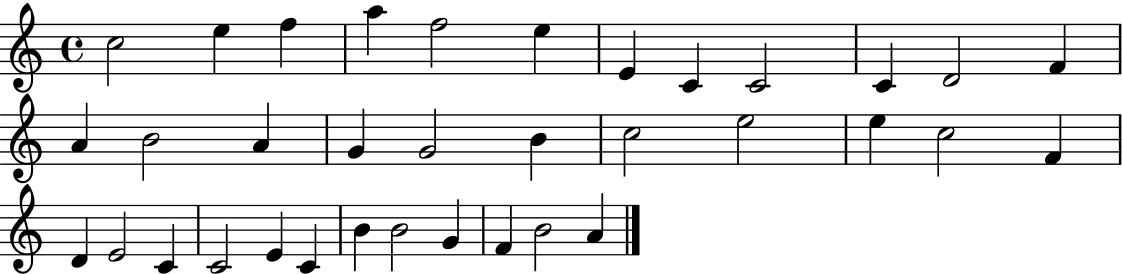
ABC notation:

X:1
T:
M:C
L:1/8
K:C
c4 e2 f2 | a2 f4 e2 | E2 C2 C4 | C2 D4 F2 |
A2 B4 A2 | G2 G4 B2 | c4 e4 | e2 c4 F2 |
D2 E4 C2 | C4 E2 C2 | B2 B4 G2 | F2 B4 A2 |]